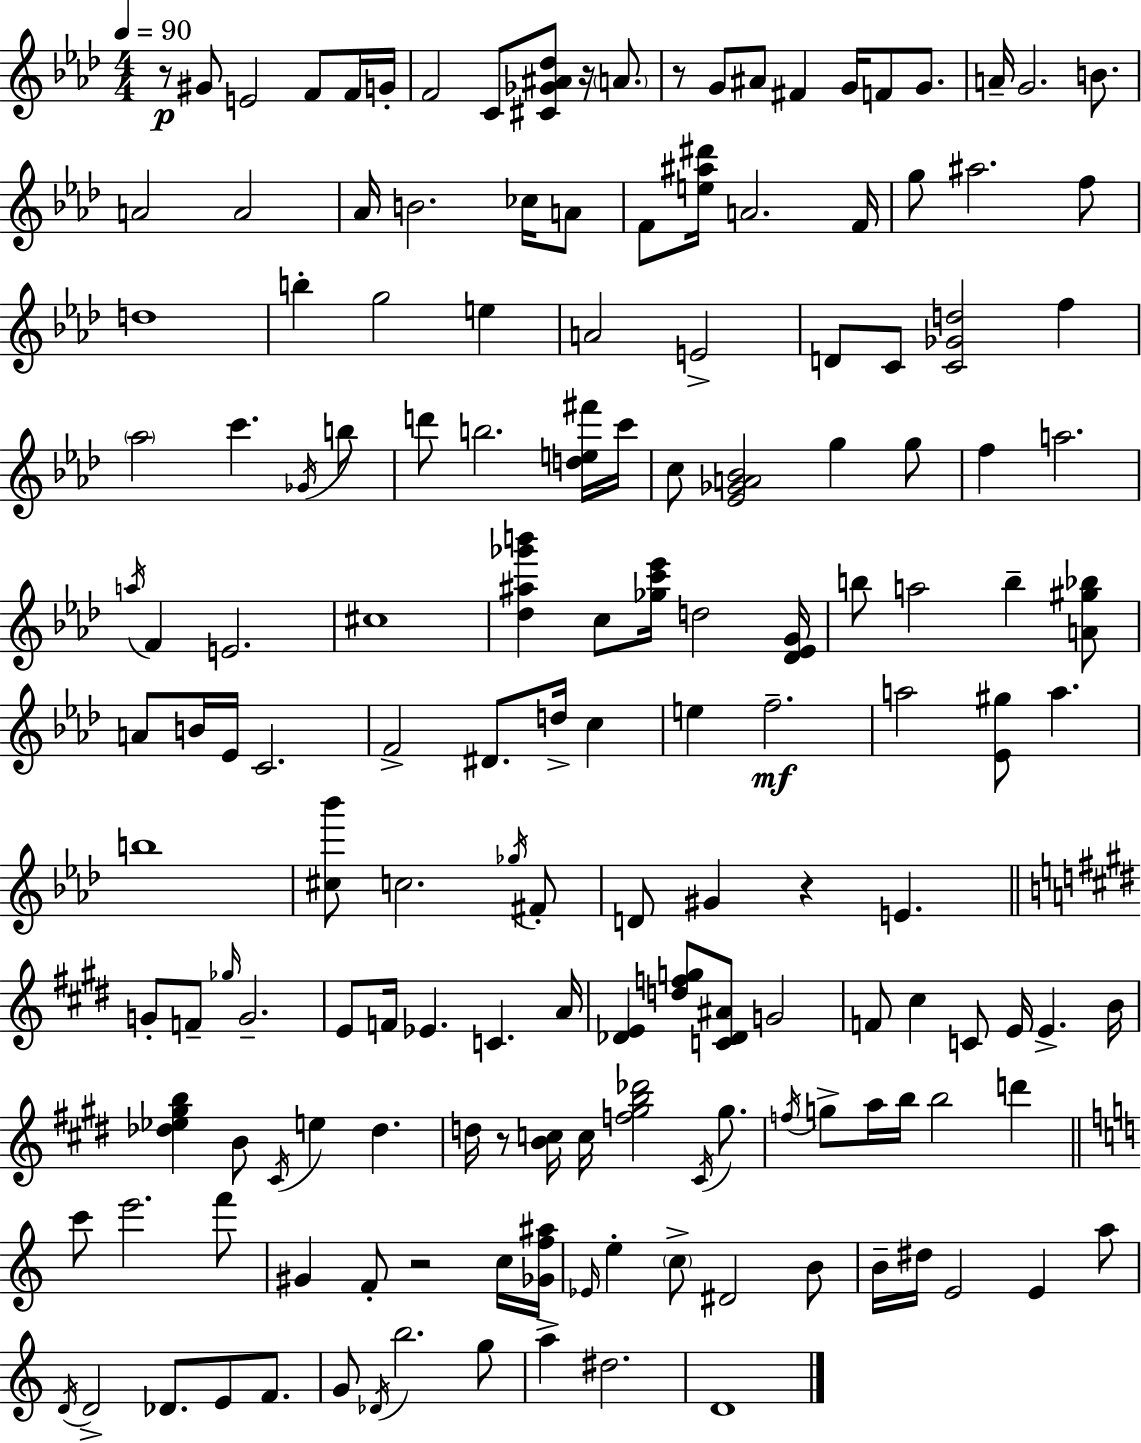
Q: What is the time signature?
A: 4/4